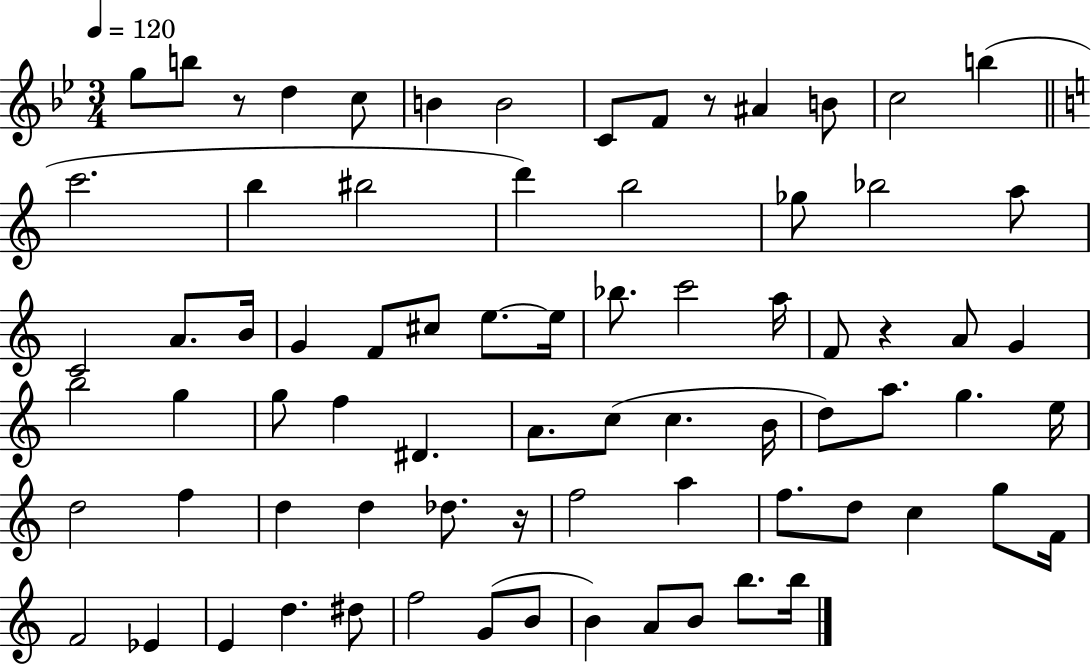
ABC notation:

X:1
T:
M:3/4
L:1/8
Q:1/4=120
K:Bb
g =b z d2 c | =B2 =B4 | C F z ^A2 =B | c4 (=b2 ||
K:C
c'6 | b2 ^b4 | d'2) b4 | _g _b4 a |
C4 A3/2 B/2 | G2 F ^c e3/2- e/2 | _b3/2 c'4 a/2 | F z2 A G2 |
b4 g2 | g f2 ^D3 | A3/2 (c c3 B/2 | d) a3/2 g3 e/2 |
d4 f2 | d2 d2 _d3/2 z/2 | f4 a2 | f3/2 d c2 g F/2 |
F4 _E2 | E2 d3 ^d | f4 (G B | B2) A B b3/2 b/2 |]